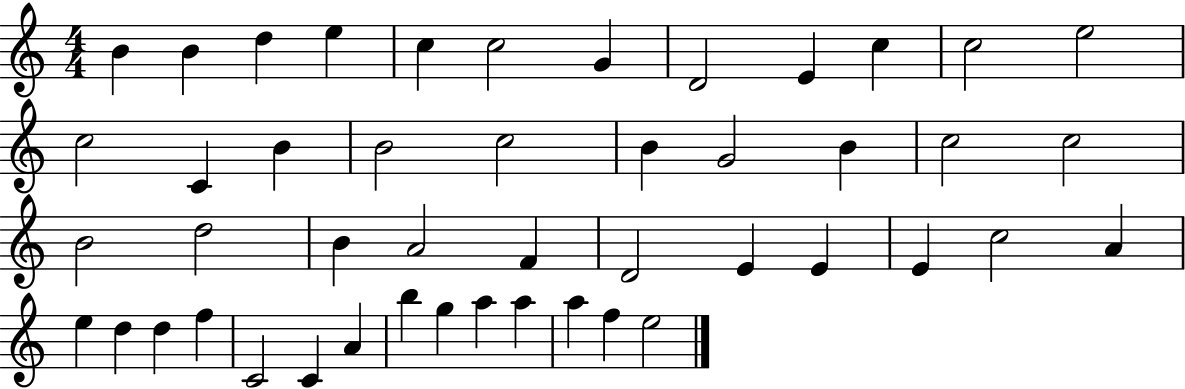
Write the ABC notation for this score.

X:1
T:
M:4/4
L:1/8
K:C
B2 B2 d2 e2 | c2 c4 G2 | D4 E2 c2 | c4 e4 |
c4 C2 B2 | B4 c4 | B2 G4 B2 | c4 c4 |
B4 d4 | B2 A4 F2 | D4 E2 E2 | E2 c4 A2 |
e2 d2 d2 f2 | C4 C2 A2 | b2 g2 a2 a2 | a2 f2 e4 |]